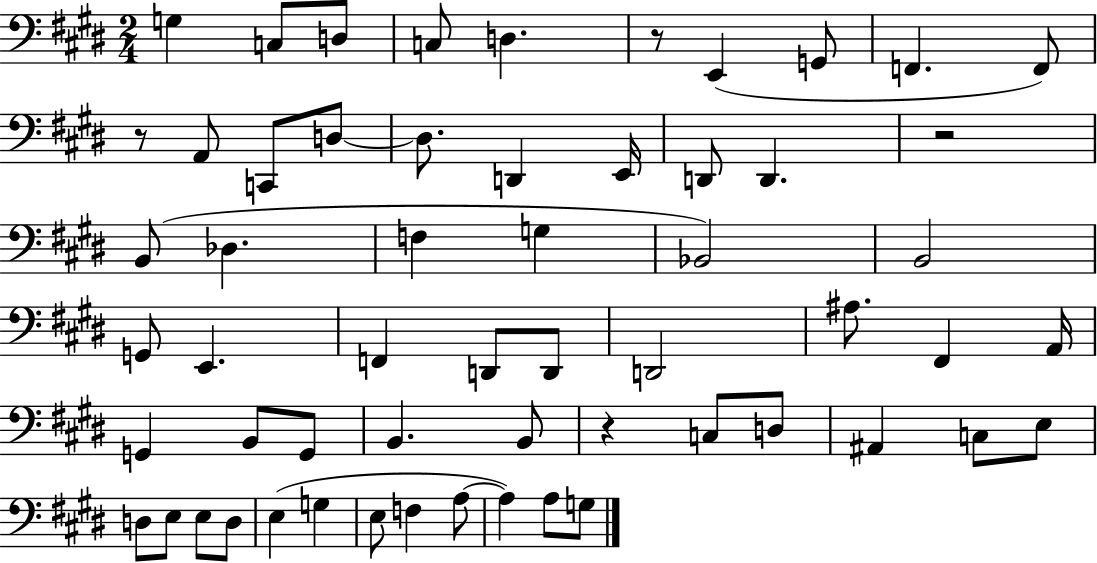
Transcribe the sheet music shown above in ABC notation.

X:1
T:
M:2/4
L:1/8
K:E clef=bass
=G,2 =C, =D, | =C, =D,3 | z (E,,2 =G,, | =F,,3 =F,,) |
z A,, =C,, =D,- | =D,3/2 =D,,2 E,,/2 | =D,, =D,,3 | z4 |
(B,, _D,3 | =F,2 =G,2 | _B,,4) | B,,4 |
=G,, E,,3 | =F,,2 =D,, =D,, | =D,,4 | ^A,3/2 F,,2 =A,,/2 |
=G,,2 B,, =G,, | B,,3 B,, | z2 =C, =D, | ^A,,2 =C, E, |
=D, E, E, =D, | (E,2 =G,2 | E, =F,2 A,- | A,2) A, =G, |]